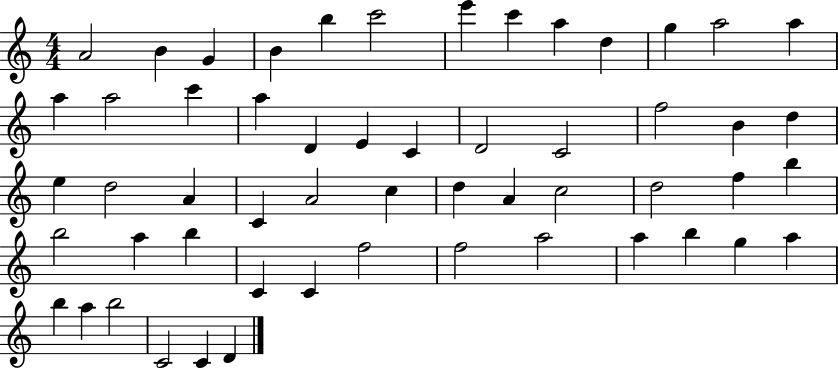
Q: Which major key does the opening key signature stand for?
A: C major